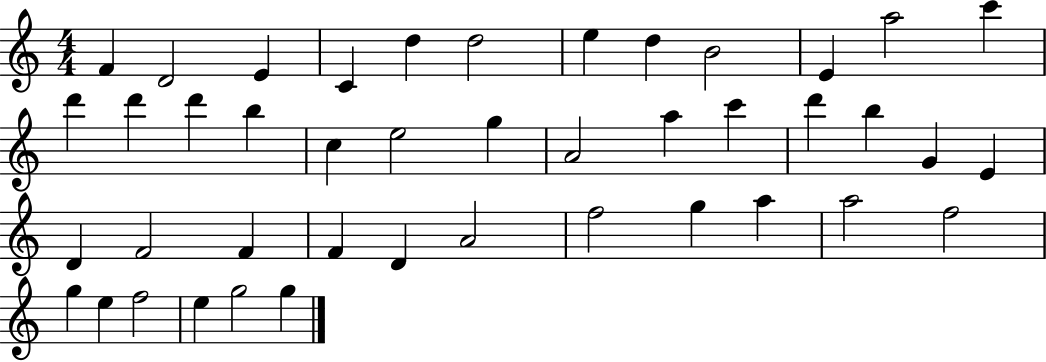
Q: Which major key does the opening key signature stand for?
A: C major